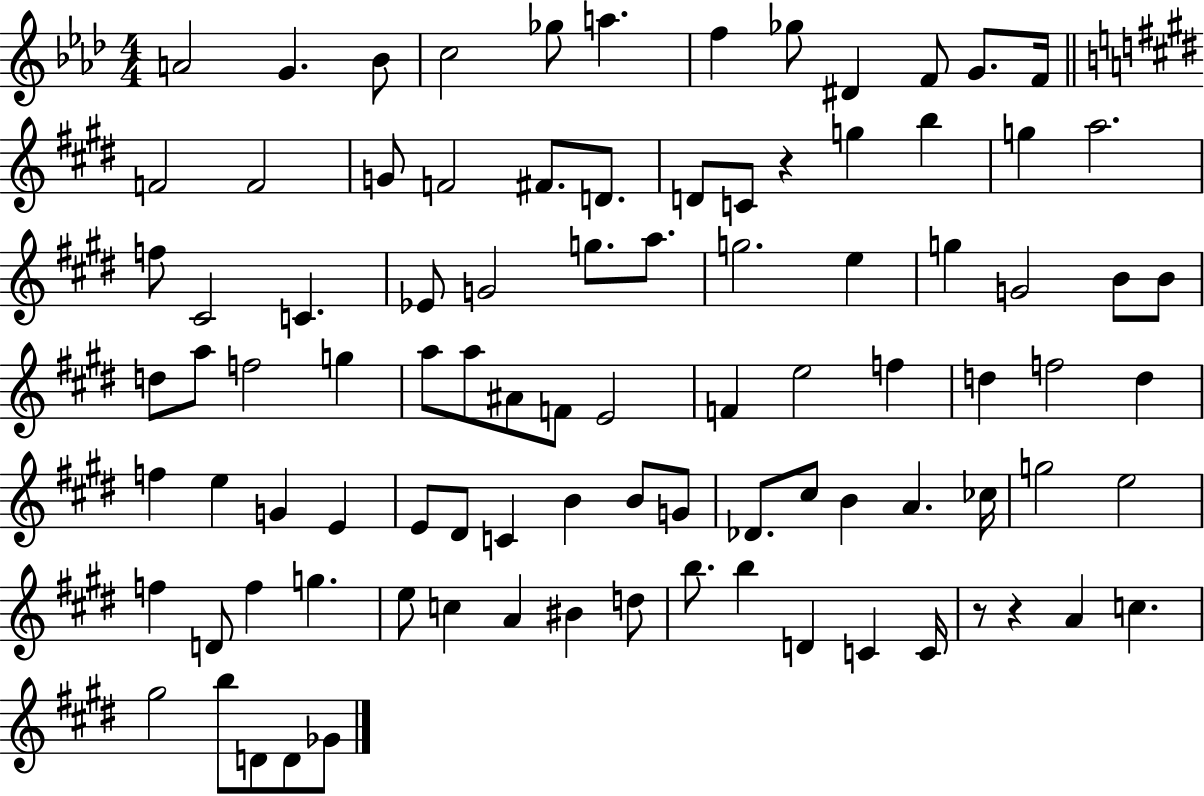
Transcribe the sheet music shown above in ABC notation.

X:1
T:
M:4/4
L:1/8
K:Ab
=A4 G3 B | c4 _g =a3 | f2 _g ^D2 F =G3/2 F/2 ||
K:E
=F4 =F4 | =G =F4 ^F3/2 =D3/2 | =D =C z2 =g2 b2 | =g2 a6 |
=f C4 =C3 | _E =G4 =g3/2 a3/2 | =g6 e2 | =g2 =G4 B B |
=d a =f4 =g2 | a a ^A =F E4 | =F2 e4 =f2 | =d2 =f4 =d2 |
=f2 e2 =G2 E2 | E D =C2 B2 B =G | _D3/2 c B2 A3 _c/2 | =g4 e4 |
=f2 =D =f2 =g3 | e =c2 A2 ^B2 =d | b3/2 b2 =D2 =C2 =C/2 | z z2 A2 =c3 |
g4 b =D =D _G |]